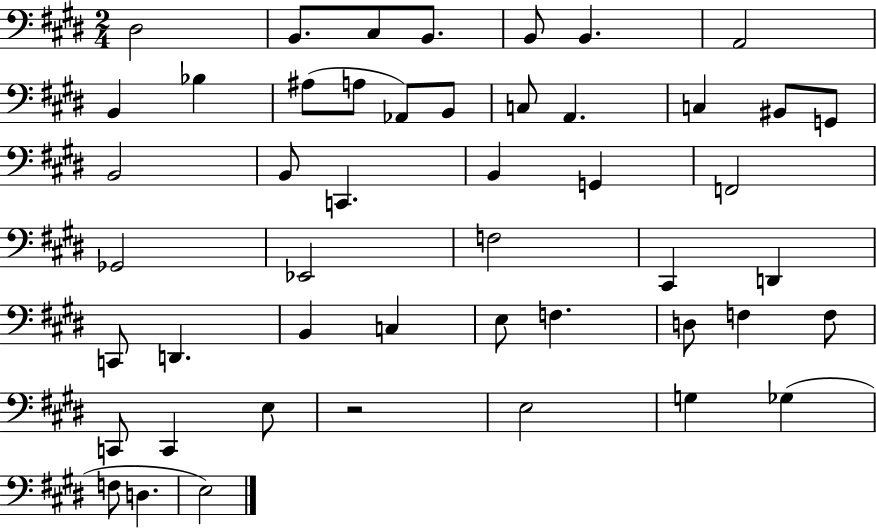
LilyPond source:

{
  \clef bass
  \numericTimeSignature
  \time 2/4
  \key e \major
  dis2 | b,8. cis8 b,8. | b,8 b,4. | a,2 | \break b,4 bes4 | ais8( a8 aes,8) b,8 | c8 a,4. | c4 bis,8 g,8 | \break b,2 | b,8 c,4. | b,4 g,4 | f,2 | \break ges,2 | ees,2 | f2 | cis,4 d,4 | \break c,8 d,4. | b,4 c4 | e8 f4. | d8 f4 f8 | \break c,8 c,4 e8 | r2 | e2 | g4 ges4( | \break f8 d4. | e2) | \bar "|."
}